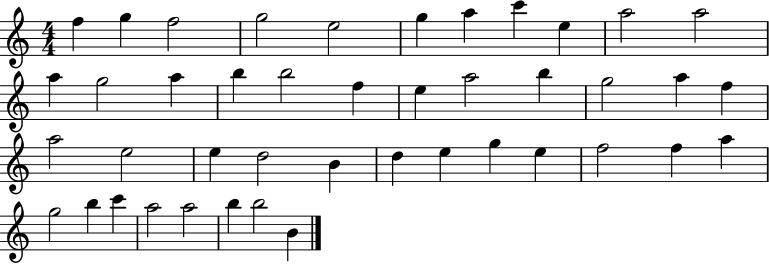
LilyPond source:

{
  \clef treble
  \numericTimeSignature
  \time 4/4
  \key c \major
  f''4 g''4 f''2 | g''2 e''2 | g''4 a''4 c'''4 e''4 | a''2 a''2 | \break a''4 g''2 a''4 | b''4 b''2 f''4 | e''4 a''2 b''4 | g''2 a''4 f''4 | \break a''2 e''2 | e''4 d''2 b'4 | d''4 e''4 g''4 e''4 | f''2 f''4 a''4 | \break g''2 b''4 c'''4 | a''2 a''2 | b''4 b''2 b'4 | \bar "|."
}